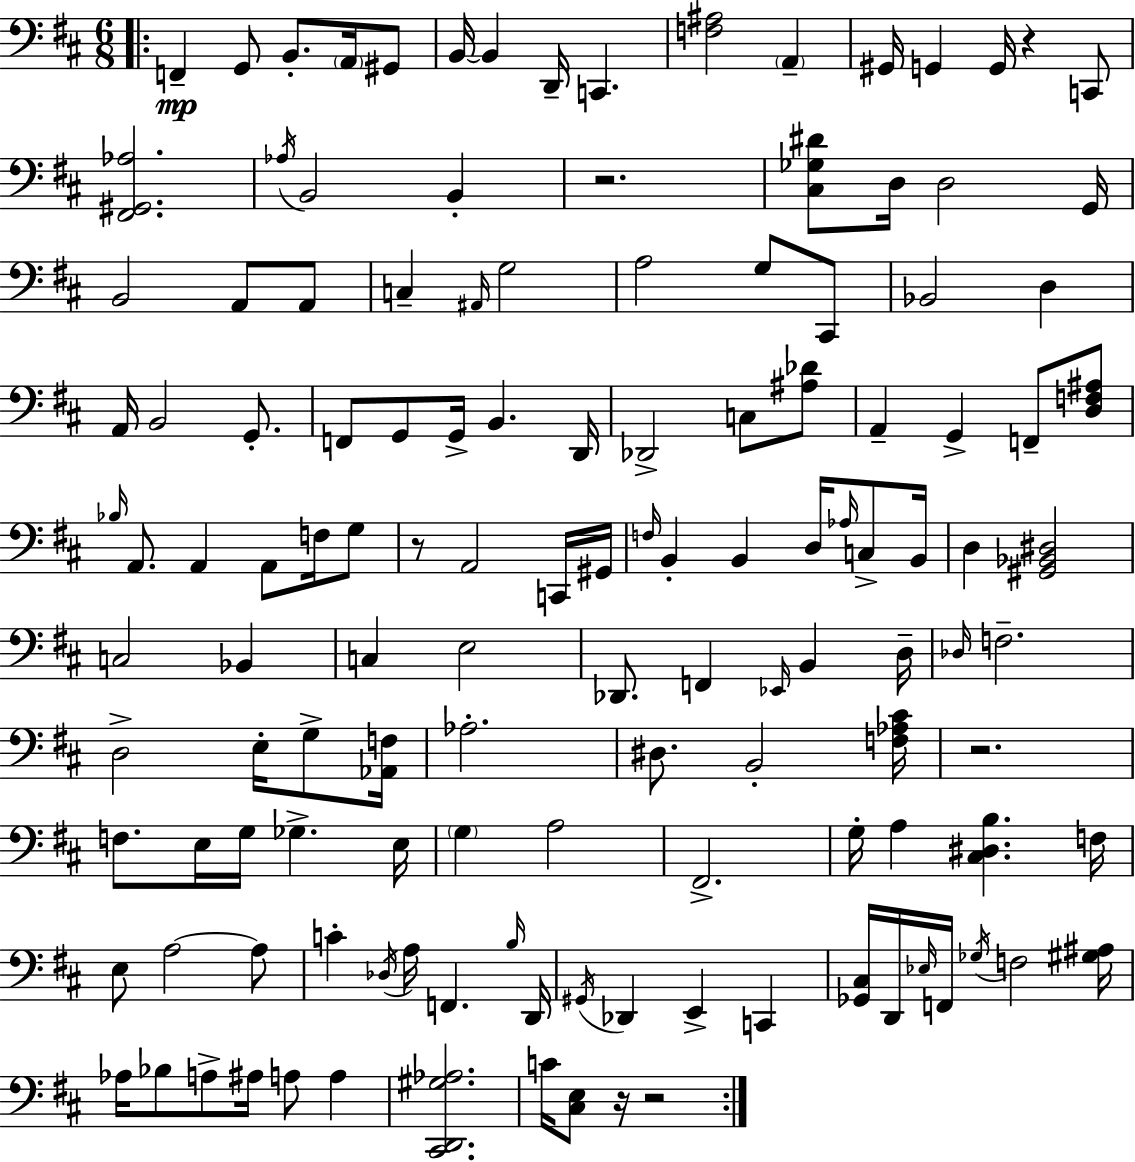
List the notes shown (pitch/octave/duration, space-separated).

F2/q G2/e B2/e. A2/s G#2/e B2/s B2/q D2/s C2/q. [F3,A#3]/h A2/q G#2/s G2/q G2/s R/q C2/e [F#2,G#2,Ab3]/h. {Ab3/s} B2/h B2/q R/h. [C#3,Gb3,D#4]/e D3/s D3/h G2/s B2/h A2/e A2/e C3/q {A#2/s} G3/h A3/h G3/e C#2/e Bb2/h D3/q A2/s B2/h G2/e. F2/e G2/e G2/s B2/q. D2/s Db2/h C3/e [A#3,Db4]/e A2/q G2/q F2/e [D3,F3,A#3]/e {Bb3/s} A2/e. A2/q A2/e F3/s G3/e R/e A2/h C2/s G#2/s {F3/s} B2/q B2/q D3/s {Ab3/s} C3/e B2/s D3/q [G#2,Bb2,D#3]/h C3/h Bb2/q C3/q E3/h Db2/e. F2/q {Eb2/s} B2/q D3/s {Db3/s} F3/h. D3/h E3/s G3/e [Ab2,F3]/s Ab3/h. D#3/e. B2/h [F3,Ab3,C#4]/s R/h. F3/e. E3/s G3/s Gb3/q. E3/s G3/q A3/h F#2/h. G3/s A3/q [C#3,D#3,B3]/q. F3/s E3/e A3/h A3/e C4/q {Db3/s} A3/s F2/q. {B3/s} D2/s {G#2/s} Db2/q E2/q C2/q [Gb2,C#3]/s D2/s {Eb3/s} F2/s {Gb3/s} F3/h [G#3,A#3]/s Ab3/s Bb3/e A3/e A#3/s A3/e A3/q [C#2,D2,G#3,Ab3]/h. C4/s [C#3,E3]/e R/s R/h